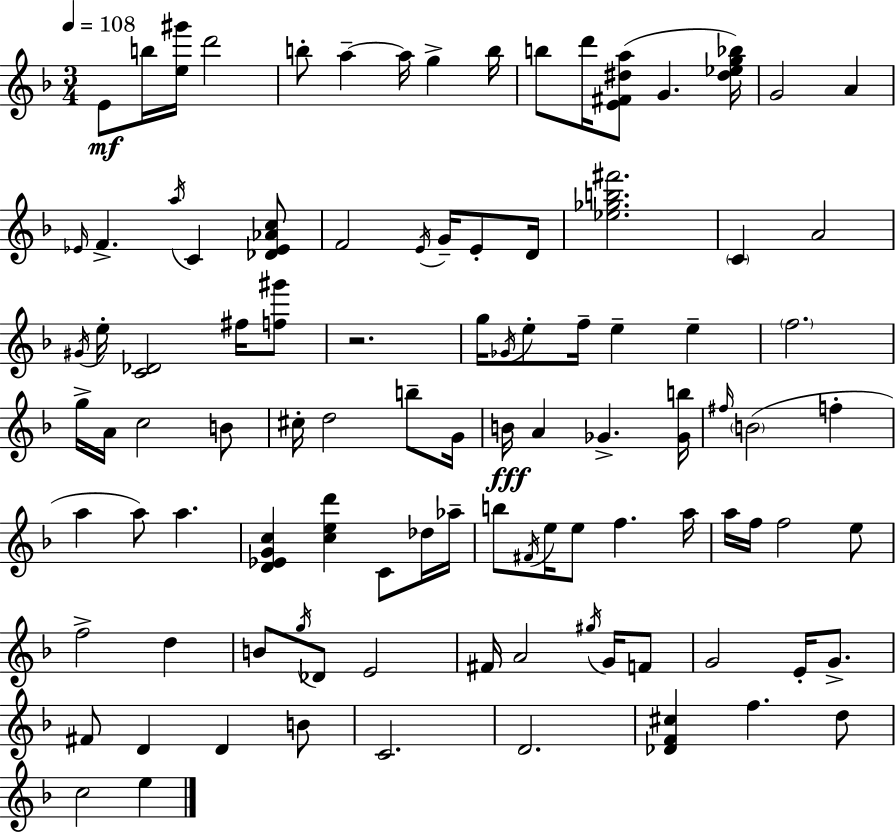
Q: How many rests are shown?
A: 1